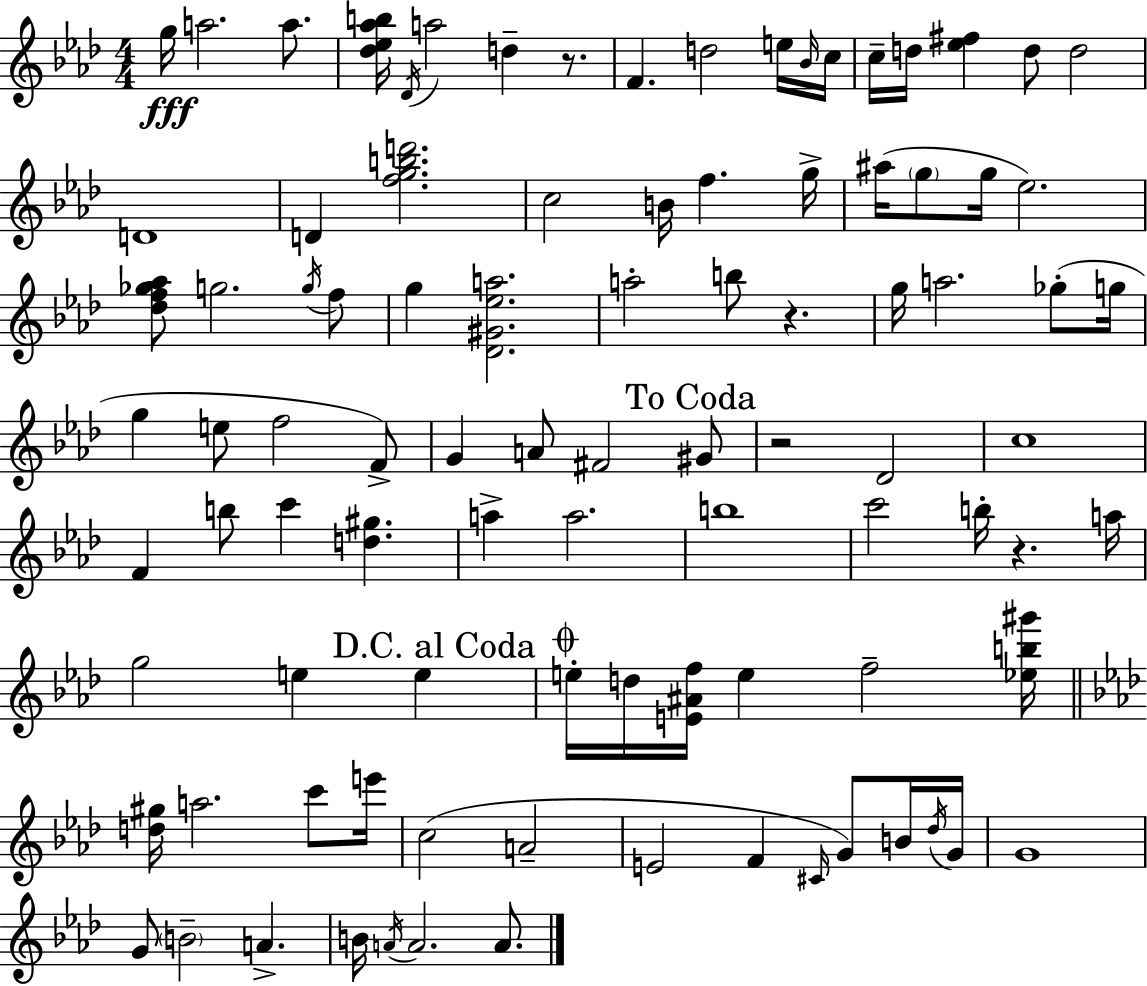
X:1
T:
M:4/4
L:1/8
K:Ab
!fff!g/2 =a6 =a3/2 | [dea=b]/2 {/D/2} =a4 !tenuto!=d2 z3/2 | F3 =d4 =e/2 {B/2} c/2 | !tenuto!c/2 =d/2 [e^f]2 =d =d4 |
=D8 | =D2 [fg=b=d']6 | c4 =B/2 f3 !accent!g/2 | (^a/2 g g/2 e6) |
[df_ga] =g6 {/=g/2} f | g2 [D^Ge=a]6 | .=a4 =b z3 | g/2 =a6 (._g =g/2 |
g2 =e f4 !accent!F) | G2 =A ^F4 ^G "^To Coda"| z4 D4 | c8 |
F2 =b c'2 [=d^g]3 | !accent!=a2 =a6 | =b8 | c'4 .=b/2 z3 =a/2 |
g4 =e2 =e2 "^D.C. al Coda"| !coda!.=e/2 =d/2 [=E^Af]/2 =e2 !tenuto!f4 [_e=b^g']/2 ||
K:Ab
[=d^g]/2 =a6 c' =e'/2 | (c4 !tenuto!=A4 | =E4 F2 {^C/2} G) =B/2 {/d/2} G/2 | G8 |
G !tenuto!=B4 !accent!=A3 | =B/2 {/=A/2} =A6 =A3/2 |]